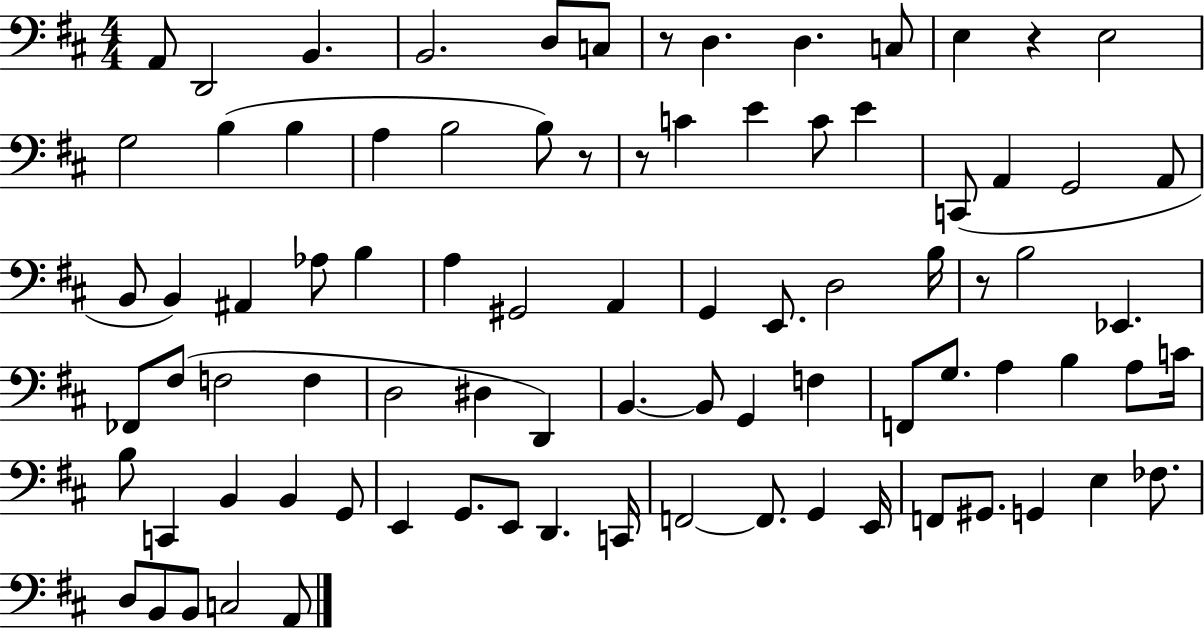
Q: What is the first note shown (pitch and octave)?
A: A2